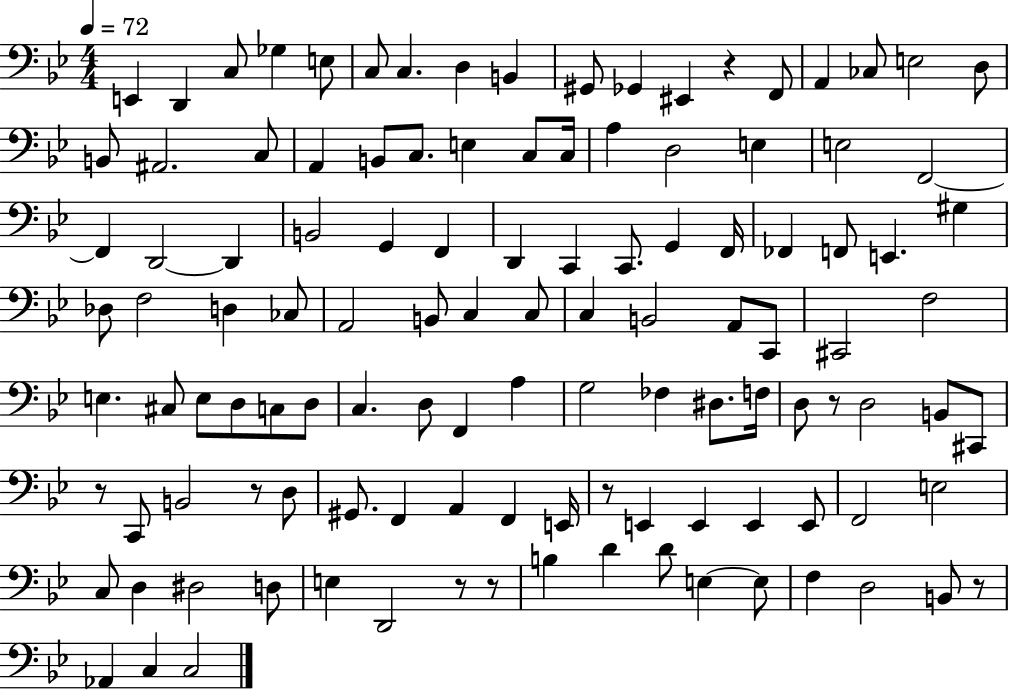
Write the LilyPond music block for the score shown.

{
  \clef bass
  \numericTimeSignature
  \time 4/4
  \key bes \major
  \tempo 4 = 72
  e,4 d,4 c8 ges4 e8 | c8 c4. d4 b,4 | gis,8 ges,4 eis,4 r4 f,8 | a,4 ces8 e2 d8 | \break b,8 ais,2. c8 | a,4 b,8 c8. e4 c8 c16 | a4 d2 e4 | e2 f,2~ | \break f,4 d,2~ d,4 | b,2 g,4 f,4 | d,4 c,4 c,8. g,4 f,16 | fes,4 f,8 e,4. gis4 | \break des8 f2 d4 ces8 | a,2 b,8 c4 c8 | c4 b,2 a,8 c,8 | cis,2 f2 | \break e4. cis8 e8 d8 c8 d8 | c4. d8 f,4 a4 | g2 fes4 dis8. f16 | d8 r8 d2 b,8 cis,8 | \break r8 c,8 b,2 r8 d8 | gis,8. f,4 a,4 f,4 e,16 | r8 e,4 e,4 e,4 e,8 | f,2 e2 | \break c8 d4 dis2 d8 | e4 d,2 r8 r8 | b4 d'4 d'8 e4~ e8 | f4 d2 b,8 r8 | \break aes,4 c4 c2 | \bar "|."
}